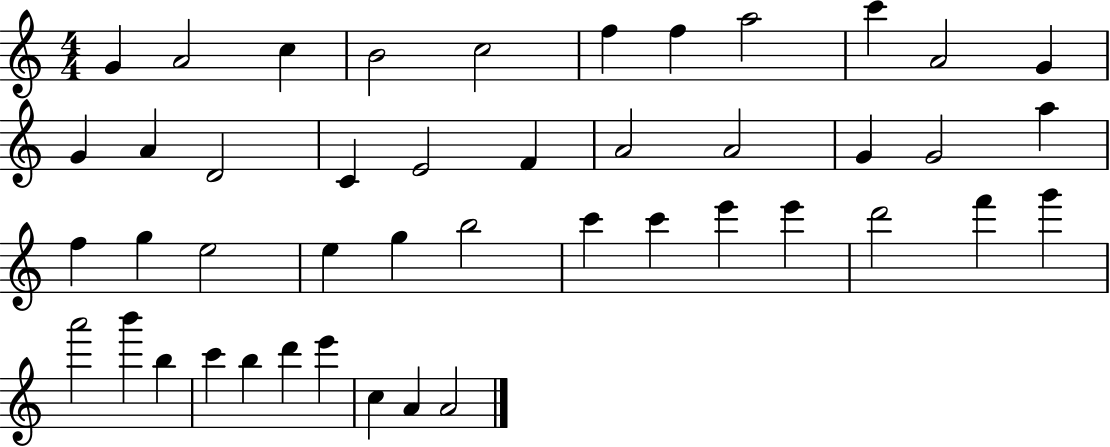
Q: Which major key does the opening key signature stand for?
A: C major